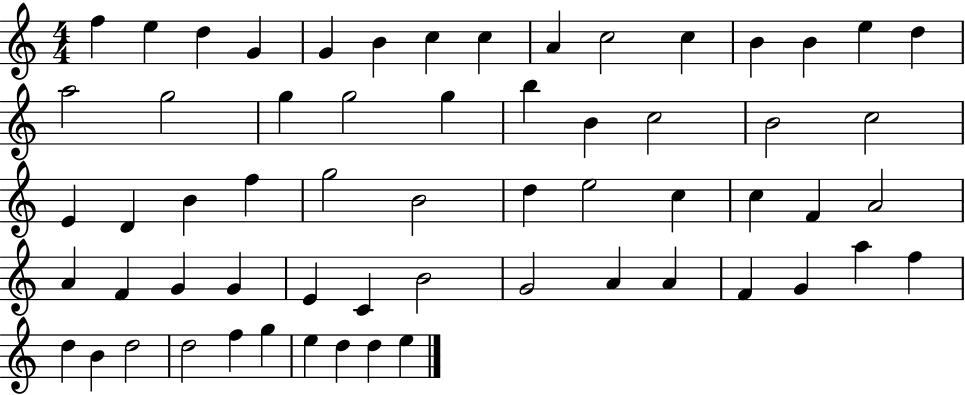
F5/q E5/q D5/q G4/q G4/q B4/q C5/q C5/q A4/q C5/h C5/q B4/q B4/q E5/q D5/q A5/h G5/h G5/q G5/h G5/q B5/q B4/q C5/h B4/h C5/h E4/q D4/q B4/q F5/q G5/h B4/h D5/q E5/h C5/q C5/q F4/q A4/h A4/q F4/q G4/q G4/q E4/q C4/q B4/h G4/h A4/q A4/q F4/q G4/q A5/q F5/q D5/q B4/q D5/h D5/h F5/q G5/q E5/q D5/q D5/q E5/q